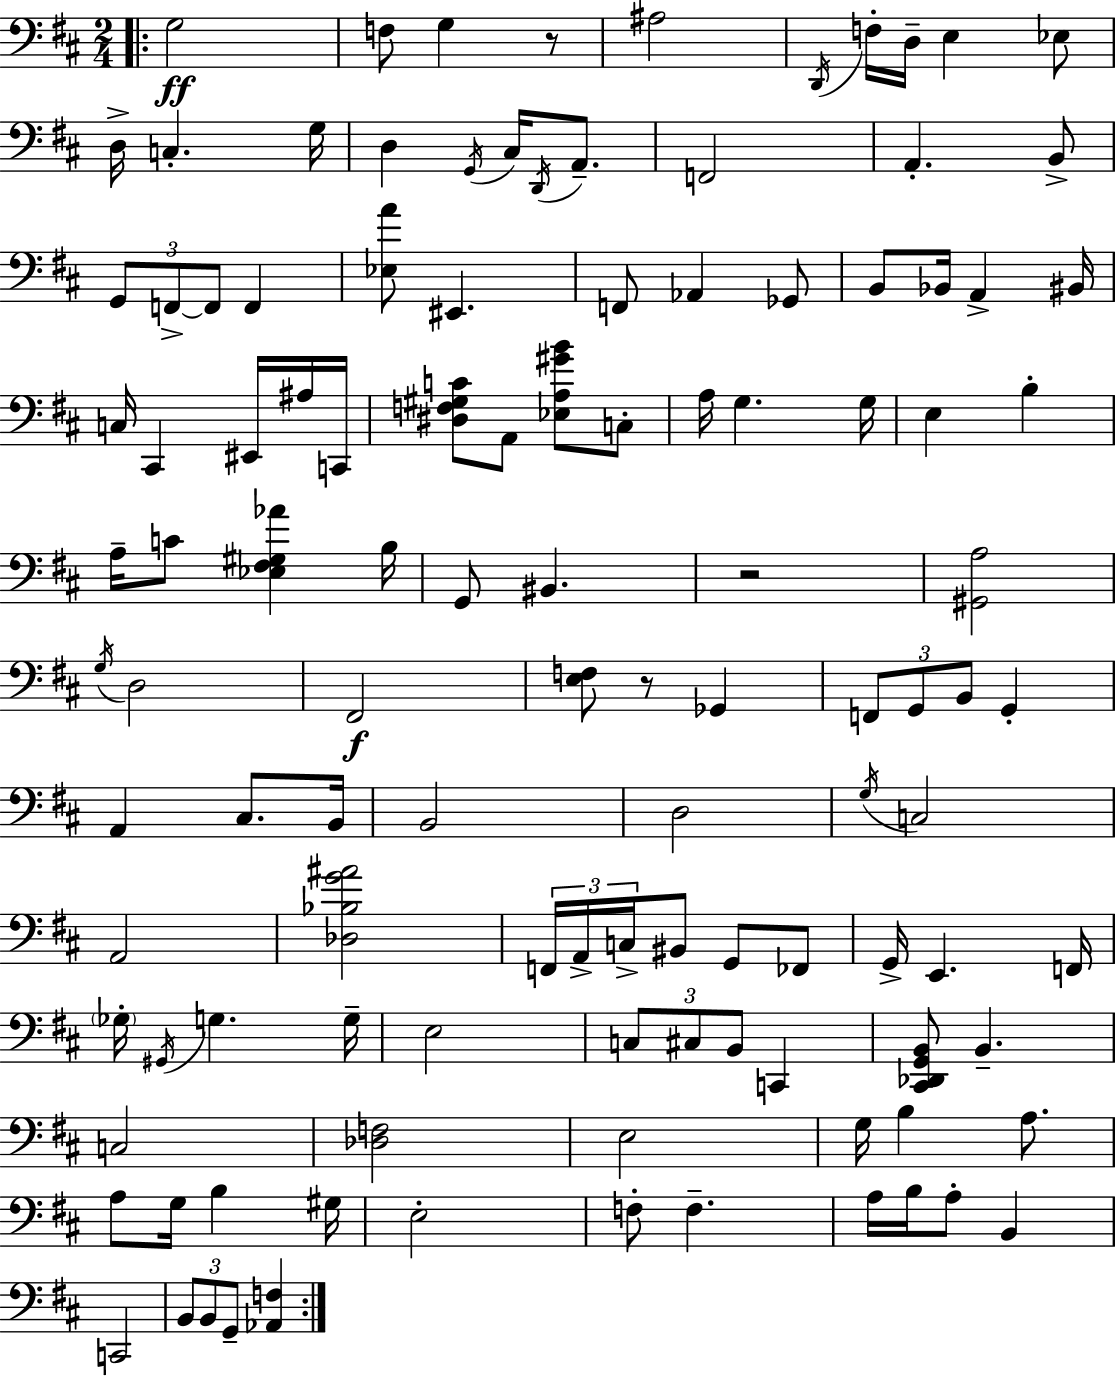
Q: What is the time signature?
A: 2/4